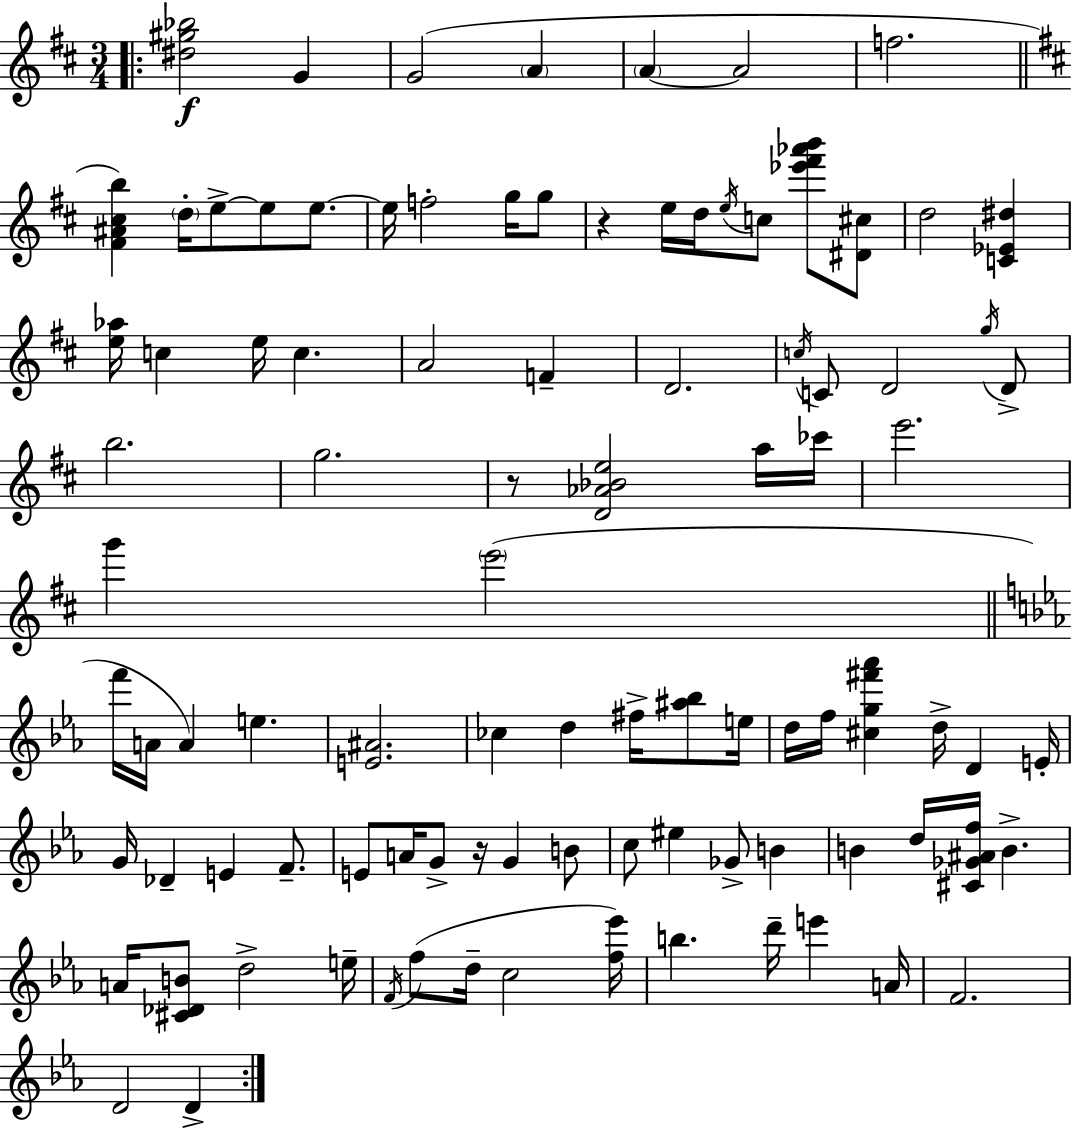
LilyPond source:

{
  \clef treble
  \numericTimeSignature
  \time 3/4
  \key d \major
  \repeat volta 2 { \bar ".|:" <dis'' gis'' bes''>2\f g'4 | g'2( \parenthesize a'4 | \parenthesize a'4~ a'2 | f''2. | \break \bar "||" \break \key d \major <fis' ais' cis'' b''>4) \parenthesize d''16-. e''8->~ e''8 e''8.~ | e''16 f''2-. g''16 g''8 | r4 e''16 d''16 \acciaccatura { e''16 } c''8 <ees''' fis''' aes''' b'''>8 <dis' cis''>8 | d''2 <c' ees' dis''>4 | \break <e'' aes''>16 c''4 e''16 c''4. | a'2 f'4-- | d'2. | \acciaccatura { c''16 } c'8 d'2 \acciaccatura { g''16 } d'8-> | \break b''2. | g''2. | r8 <d' aes' bes' e''>2 a''16 ces'''16 | e'''2. | \break g'''4 \parenthesize e'''2( | \bar "||" \break \key c \minor f'''16 a'16 a'4) e''4. | <e' ais'>2. | ces''4 d''4 fis''16-> <ais'' bes''>8 e''16 | d''16 f''16 <cis'' g'' fis''' aes'''>4 d''16-> d'4 e'16-. | \break g'16 des'4-- e'4 f'8.-- | e'8 a'16 g'8-> r16 g'4 b'8 | c''8 eis''4 ges'8-> b'4 | b'4 d''16 <cis' ges' ais' f''>16 b'4.-> | \break a'16 <cis' des' b'>8 d''2-> e''16-- | \acciaccatura { f'16 } f''8( d''16-- c''2 <f'' ees'''>16) | b''4. d'''16-- e'''4 a'16 | f'2. | \break d'2 d'4-> | }
}